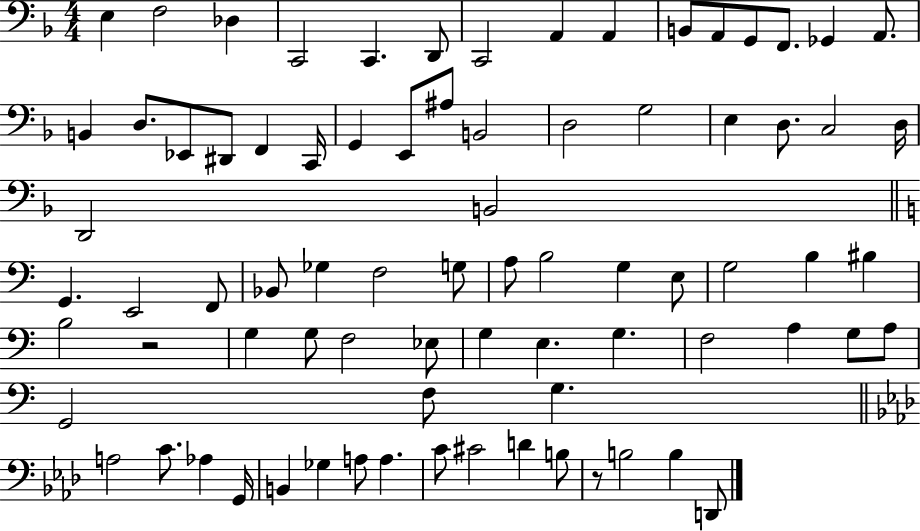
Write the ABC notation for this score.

X:1
T:
M:4/4
L:1/8
K:F clef=bass
E,2 F,4 _D,2 | C,,4 C,,3 D,, | C,,4 A,,2 A,,2 | =B,, A,, G,, F,,3/2 _G,,2 A,,3/2 |
=B,,2 D,3/2 _E,, ^D,, F,,2 C,,/2 | G,,2 E,, ^A, =B,,4 | D,4 G,4 | E,2 D,3/2 C,4 D,/2 |
D,,4 =B,,4 ||
K:Am clef=bass
G,,3 E,,4 F,, | _B,, _G,2 F,4 =G, | A, B,4 G,2 E, | G,4 B,2 ^B,2 |
B,4 z4 | G,2 G, F,4 _E, | G,2 E,3 G,3 | F,4 A,2 G, A, |
G,,4 F, G,3 ||
K:Fm clef=bass
=A,4 C3/2 _A,2 G,,/2 | =B,,2 _G,2 =A, =A,3 | C ^C4 =D2 =B, | z =B,4 =B,2 =D,, |]